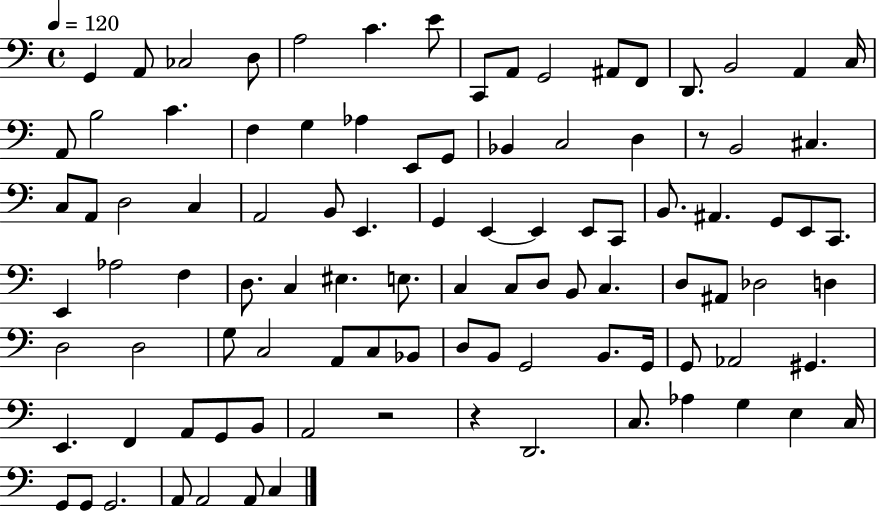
{
  \clef bass
  \time 4/4
  \defaultTimeSignature
  \key c \major
  \tempo 4 = 120
  g,4 a,8 ces2 d8 | a2 c'4. e'8 | c,8 a,8 g,2 ais,8 f,8 | d,8. b,2 a,4 c16 | \break a,8 b2 c'4. | f4 g4 aes4 e,8 g,8 | bes,4 c2 d4 | r8 b,2 cis4. | \break c8 a,8 d2 c4 | a,2 b,8 e,4. | g,4 e,4~ e,4 e,8 c,8 | b,8. ais,4. g,8 e,8 c,8. | \break e,4 aes2 f4 | d8. c4 eis4. e8. | c4 c8 d8 b,8 c4. | d8 ais,8 des2 d4 | \break d2 d2 | g8 c2 a,8 c8 bes,8 | d8 b,8 g,2 b,8. g,16 | g,8 aes,2 gis,4. | \break e,4. f,4 a,8 g,8 b,8 | a,2 r2 | r4 d,2. | c8. aes4 g4 e4 c16 | \break g,8 g,8 g,2. | a,8 a,2 a,8 c4 | \bar "|."
}